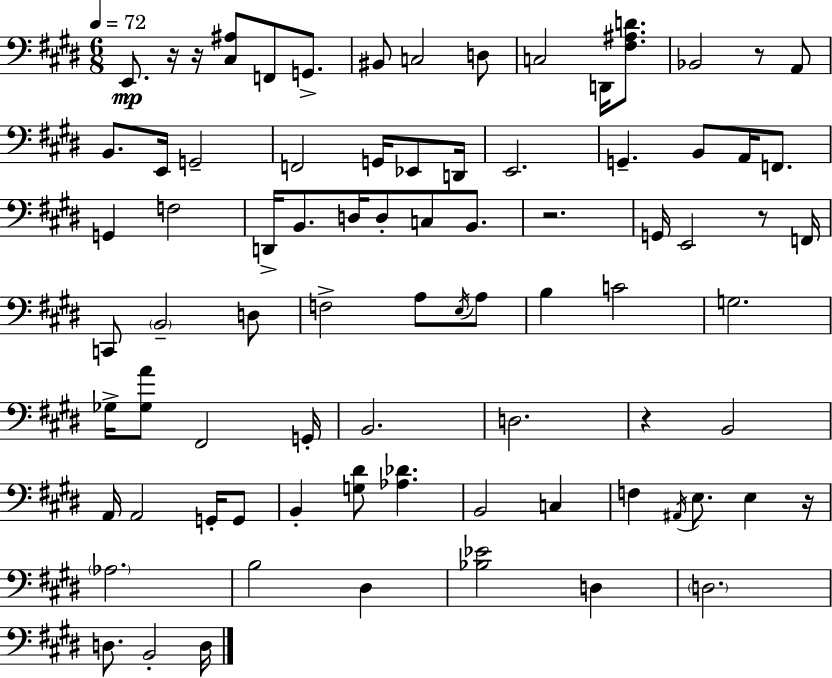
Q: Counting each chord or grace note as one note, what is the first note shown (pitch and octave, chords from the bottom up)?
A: E2